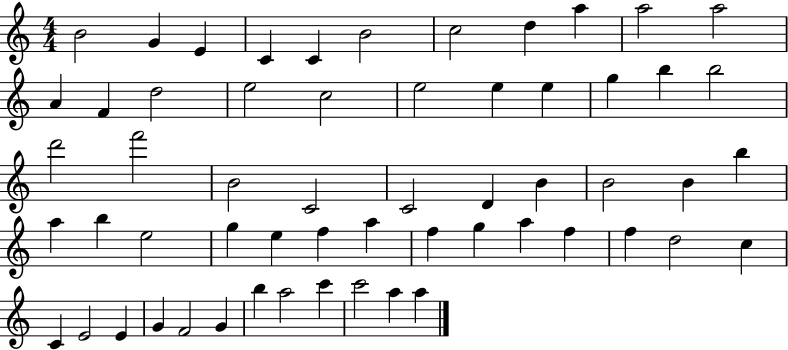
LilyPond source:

{
  \clef treble
  \numericTimeSignature
  \time 4/4
  \key c \major
  b'2 g'4 e'4 | c'4 c'4 b'2 | c''2 d''4 a''4 | a''2 a''2 | \break a'4 f'4 d''2 | e''2 c''2 | e''2 e''4 e''4 | g''4 b''4 b''2 | \break d'''2 f'''2 | b'2 c'2 | c'2 d'4 b'4 | b'2 b'4 b''4 | \break a''4 b''4 e''2 | g''4 e''4 f''4 a''4 | f''4 g''4 a''4 f''4 | f''4 d''2 c''4 | \break c'4 e'2 e'4 | g'4 f'2 g'4 | b''4 a''2 c'''4 | c'''2 a''4 a''4 | \break \bar "|."
}